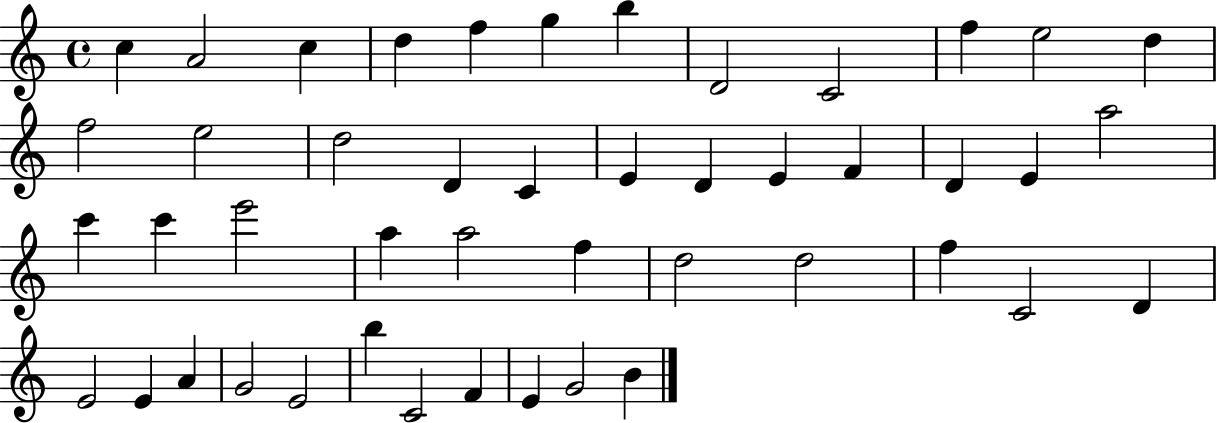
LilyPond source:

{
  \clef treble
  \time 4/4
  \defaultTimeSignature
  \key c \major
  c''4 a'2 c''4 | d''4 f''4 g''4 b''4 | d'2 c'2 | f''4 e''2 d''4 | \break f''2 e''2 | d''2 d'4 c'4 | e'4 d'4 e'4 f'4 | d'4 e'4 a''2 | \break c'''4 c'''4 e'''2 | a''4 a''2 f''4 | d''2 d''2 | f''4 c'2 d'4 | \break e'2 e'4 a'4 | g'2 e'2 | b''4 c'2 f'4 | e'4 g'2 b'4 | \break \bar "|."
}